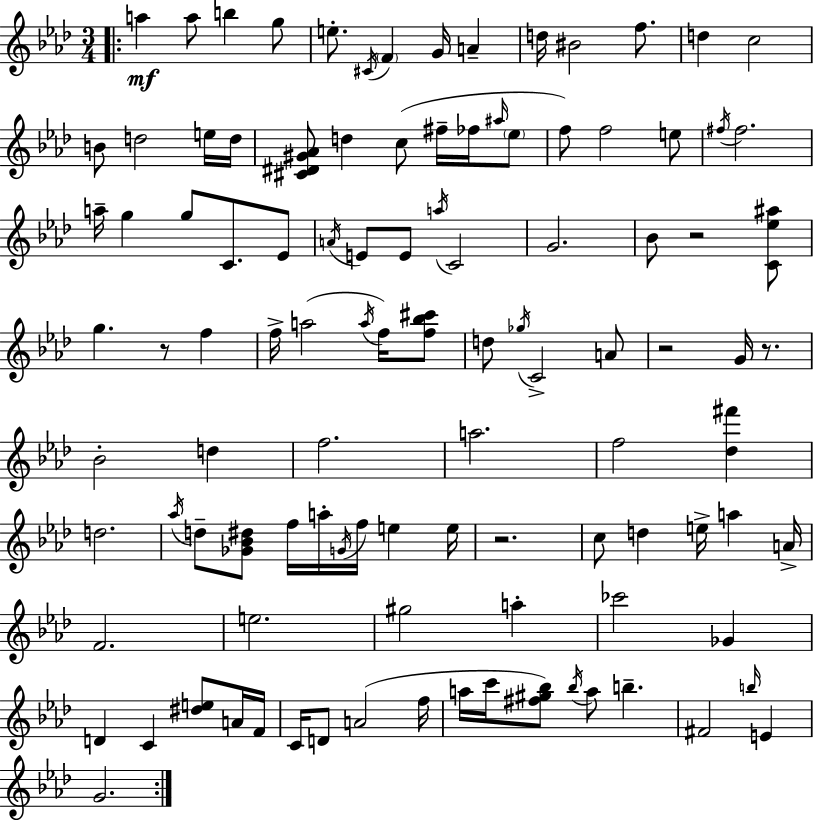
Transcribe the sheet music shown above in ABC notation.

X:1
T:
M:3/4
L:1/8
K:Ab
|: !mf!=a2 =a =b2 g | .=e3/2 {/^C/2} F2 G/2 !tenuto!=A2 | =d/2 ^B4 f3/2 | =d2 c4 |
=B =d4 =e/2 =d/2 | [^C^D^GA] =d2 (=c !tenuto!^f/2 _f/2 {^a/2} e | f) f4 =e | {/^f/2} ^f6 |
!tenuto!=a/2 g2 g C3/2 E | {/=A/2} =E =E {/=a/2} C4 | G6 | B z4 [Ce^a] |
g3 z f2 | !accent!f/2 (=a4 {/=a/2} f/2) [fb^c'] | =d {/_g/2} !accent!C4 =A | z4 G/2 z3/2 |
.B4 =d2 | f6 | =a6 | f4 [d^f']2 |
=d6 | {/a/2} !tenuto!=d [_GB^d] f/2 .=a/2 {/=G/2} f/2 =e2 =e/2 | z6 | c =d2 !accent!=e/2 =a2 !accent!=A/2 |
F6 | =e6 | ^g4 .=a2 | _c'4 _G2 |
=D2 C2 [^d=e] =A/2 F/2 | C/2 =D (=A4 f/2 | =a/2 c'/2 [^f^gb]) {/b/2} =a !tenuto!=b3 | ^F4 {=b/2} =E2 |
G6 :|